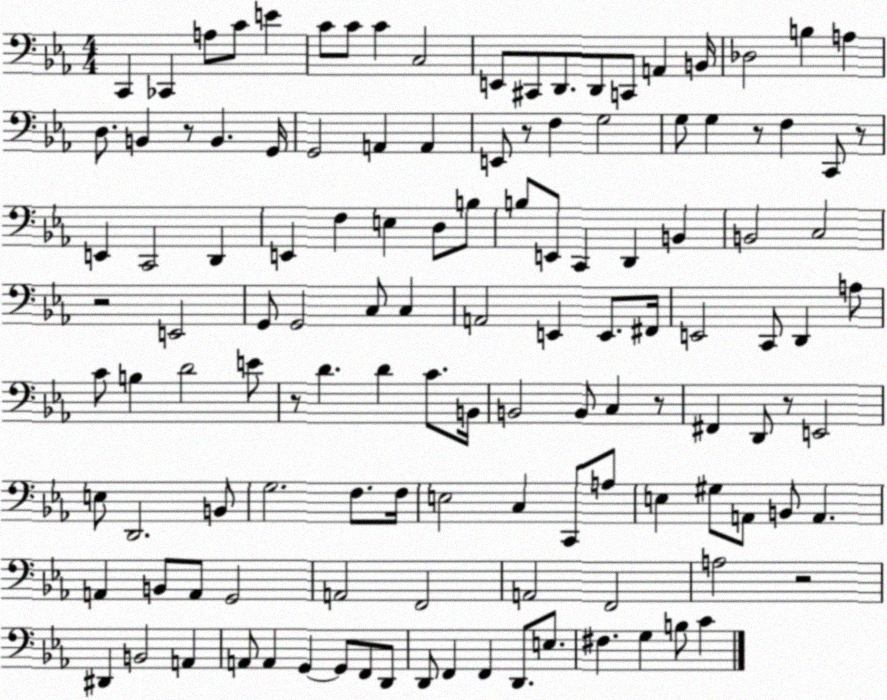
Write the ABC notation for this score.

X:1
T:
M:4/4
L:1/8
K:Eb clef=bass
C,,2 _C,,2 =A, =C =E2 | C C C2 C,4 | =E,, ^C,, D,,3/2 D,, =C,, =A,,2 =B,,/2 | _D,4 =B,2 =A,2 |
D,3/2 =B,,2 z =B,,3 G,,/2 | G,,4 =A,,2 =A,,2 | =E,, z F,2 G,4 | G, G,2 z F,2 C,, z |
=E,,2 C,,4 D,,2 | =E,,2 F,2 =E,2 D, =B, | =B, =E,, C,,2 D,,2 =B,,2 | =B,,4 C,4 |
z4 =E,,4 | G,, G,,4 C, C,2 | =A,,4 =E,,2 =E,,3/2 ^F,,/2 | =E,,4 C,, D,,2 =A, |
C =B,2 D4 =E | z D3 D2 C3/2 =B,,/2 | =B,,4 =B,, C,2 z | ^F,,2 D,, z =E,,4 |
=E, D,,6 =B,, | G,6 F,3/2 F,/2 | =E,4 C,2 C,, =A, | =E,2 ^G, =A,, =B,, =A,,3 |
=A,,2 =B,, =A,, G,,4 | =A,,4 F,,4 | =A,,4 F,,4 | =A,4 z4 |
^D,,2 =B,,4 =A,,2 | =A,, =A,,2 G,,2- G,, F,, D,, | D,, F,,2 F,,2 D,,3/2 =E,3/2 | ^F,3 G,2 =B, C2 |]